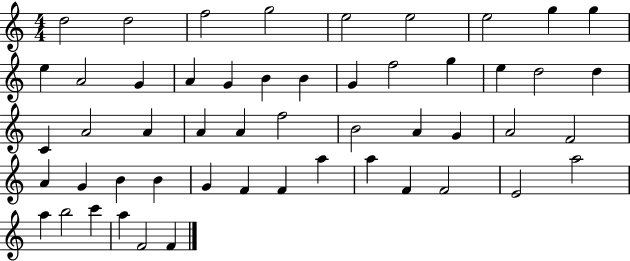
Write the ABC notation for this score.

X:1
T:
M:4/4
L:1/8
K:C
d4 d4 | f4 g4 | e4 e4 | e4 g2 g2 |
e2 A4 G2 | A2 G2 B2 B2 | G2 f4 g2 | e2 d4 d2 |
C2 A4 A2 | A2 A2 f4 | B4 A2 G2 | A4 F4 |
A2 G2 B2 B2 | G2 F2 F2 a2 | a2 F2 F4 | E4 a4 |
a2 b4 c'2 | a2 F4 F2 |]